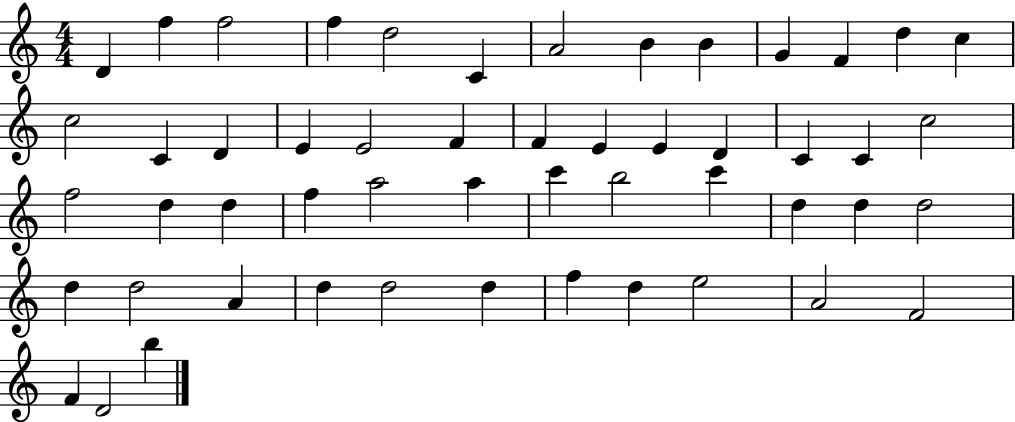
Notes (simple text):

D4/q F5/q F5/h F5/q D5/h C4/q A4/h B4/q B4/q G4/q F4/q D5/q C5/q C5/h C4/q D4/q E4/q E4/h F4/q F4/q E4/q E4/q D4/q C4/q C4/q C5/h F5/h D5/q D5/q F5/q A5/h A5/q C6/q B5/h C6/q D5/q D5/q D5/h D5/q D5/h A4/q D5/q D5/h D5/q F5/q D5/q E5/h A4/h F4/h F4/q D4/h B5/q